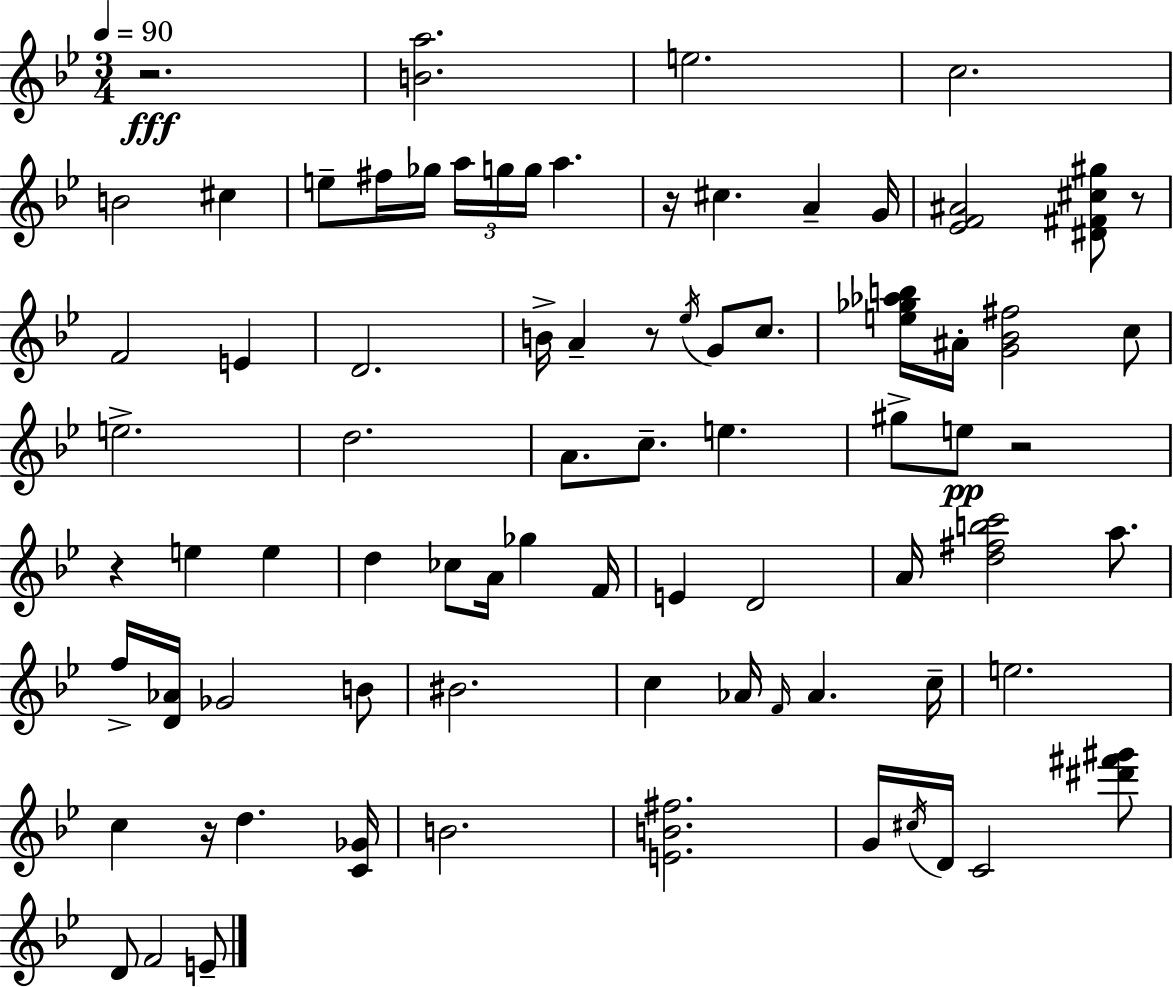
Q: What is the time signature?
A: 3/4